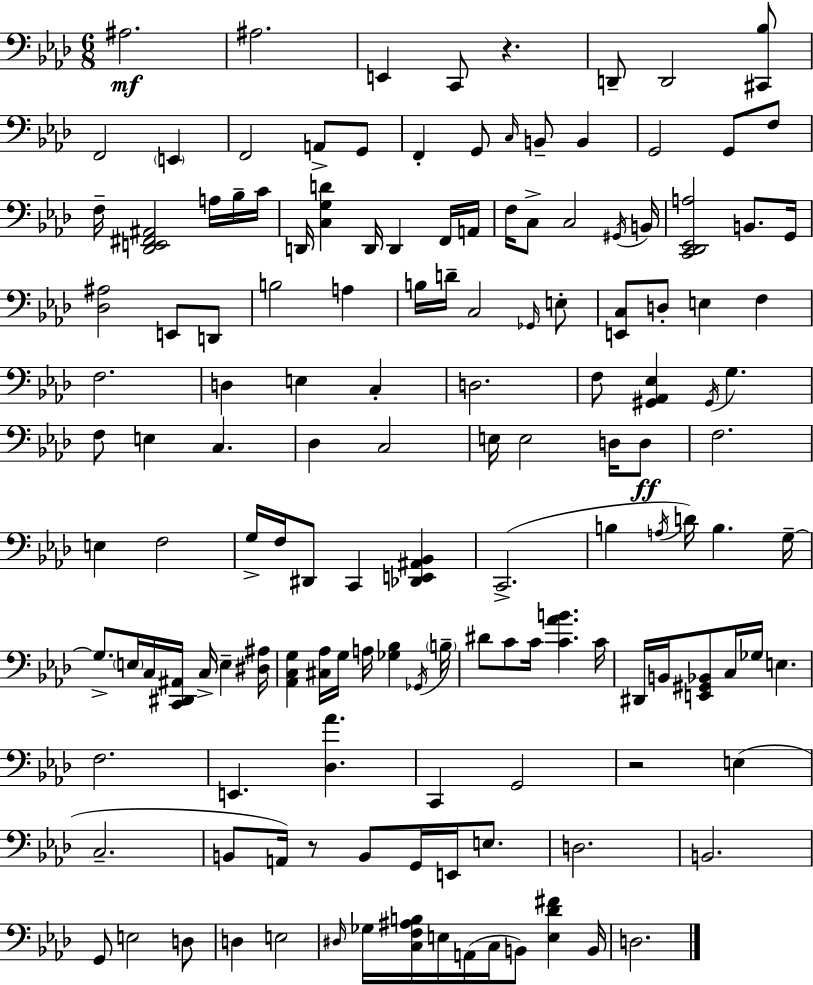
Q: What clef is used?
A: bass